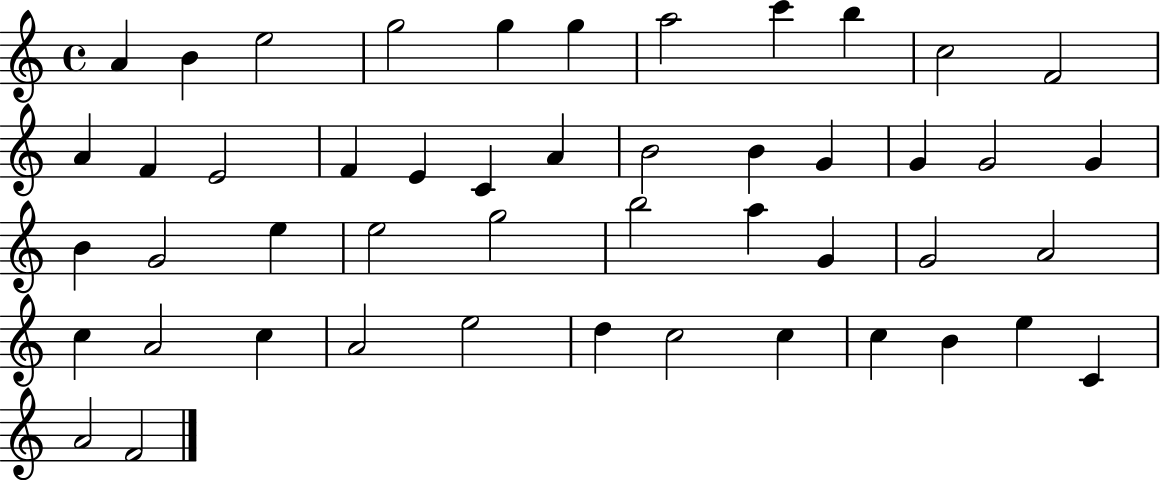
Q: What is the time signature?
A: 4/4